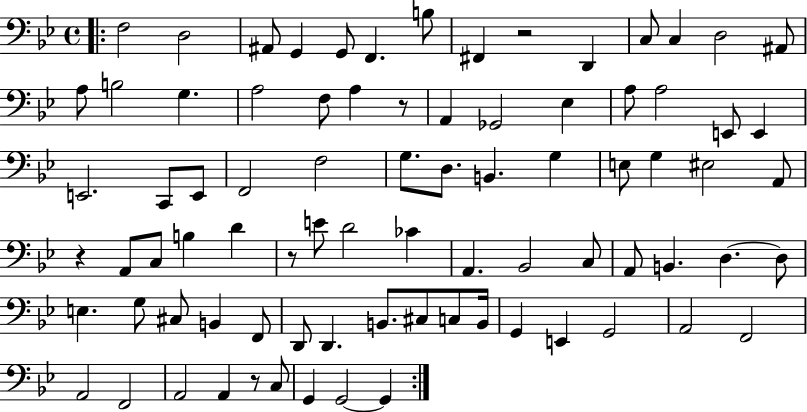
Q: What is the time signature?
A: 4/4